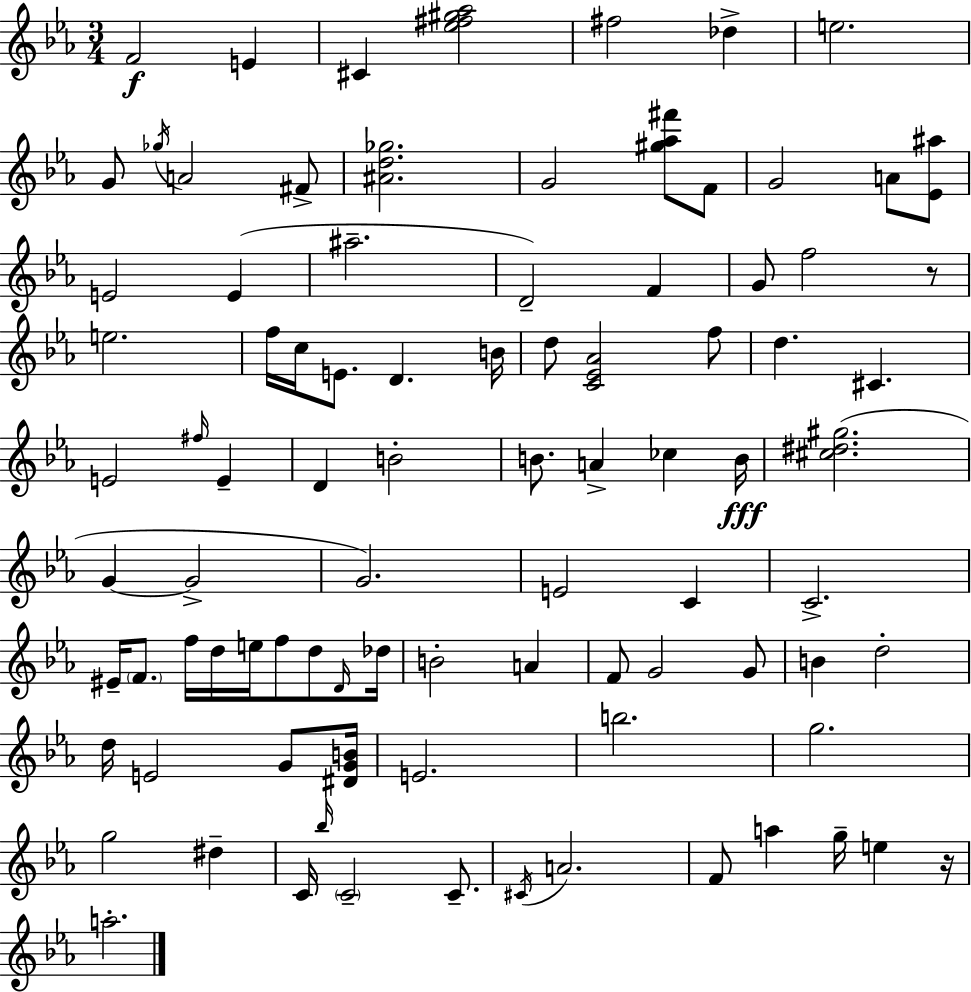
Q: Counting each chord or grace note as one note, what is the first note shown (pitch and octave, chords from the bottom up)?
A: F4